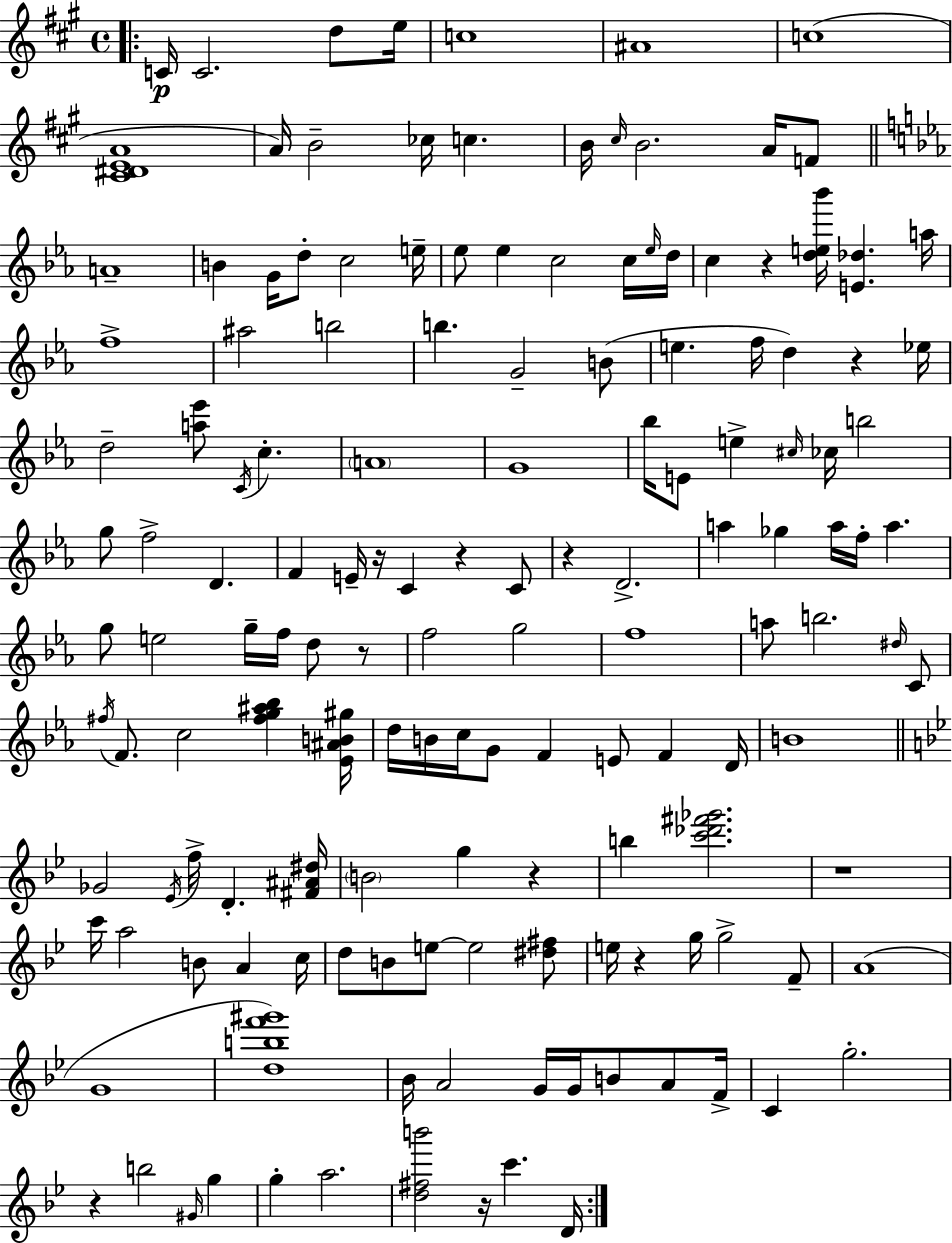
X:1
T:
M:C
L:1/8
K:A
|: !p!=C/2 =C6 d e/2 | =c8 | ^A8 | (=c8 |
[C^DEA]8 | A/2) !tenuto!B4 _c/2 =c3 | B/2 {c/2} B6 A/2 =F ||
K:Cm
!tenuto!=A8 | =B2 G/2 .d c4 !tenuto!=e/2 | e e2 c4 c/2 {e/2} d/2 | c2 z2 [d=eb']/2 [=E_d]3 =a/2 |
!accent!f8 | ^a4 =b4 | =b3 !tenuto!G4 (=B | =e3 f/2 d2) z2 _e/2 |
!tenuto!d4 [=ae'] {/C/2} .c3 | =A8 | G8 | b/2 =E !accent!=e2 {^c/2} _c/2 =b4 |
g !accent!f4 D3 | F2 !tenuto!=E/2 z/2 C2 z2 C | z2 !accent!D6 | =a2 _g2 =a/2 .f/2 =a3 |
g =e4 !tenuto!g/2 f/2 d z | f4 g4 | f8 | =a =b6 {^d/2} C |
{/^f/2} =F3/2 c4 [^fg^ab]2 [E^A=B^g]/2 | d/2 =B/2 c/2 G F2 =E F2 D/2 | =B8 ||
K:Bb
_G4 {/E/2} !accent!f/2 .D3 [^F^A^d]/2 | =B4 g2 z2 | =b2 [c'_d'^f'_g']6 | z8 |
c'/2 a4 =B A2 c/2 | d =B =e- =e4 [^d^f] | =e/2 z2 g/2 !accent!g4 !tenuto!F | (A8 |
G8 | [d=bf'^g']8) | B/2 A4 G/2 G/2 =B A !accent!F/2 | C2 .g6 |
z2 =b4 {^G/2} =g2 | .g2 a6 | [d^f=b']4 z/2 c'3 D/2 :|